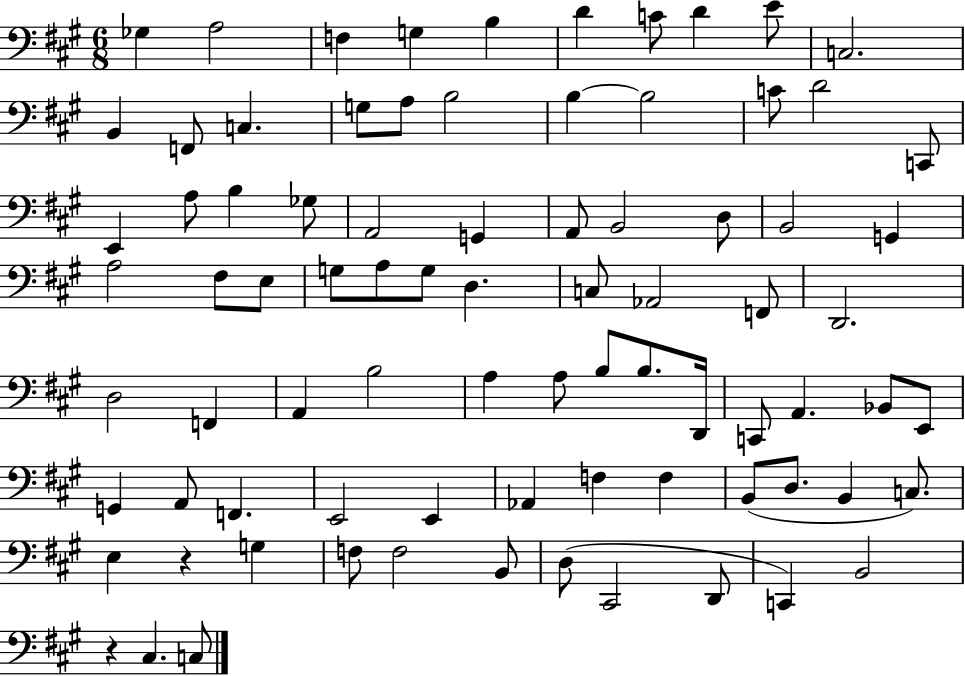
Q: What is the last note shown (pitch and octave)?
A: C3